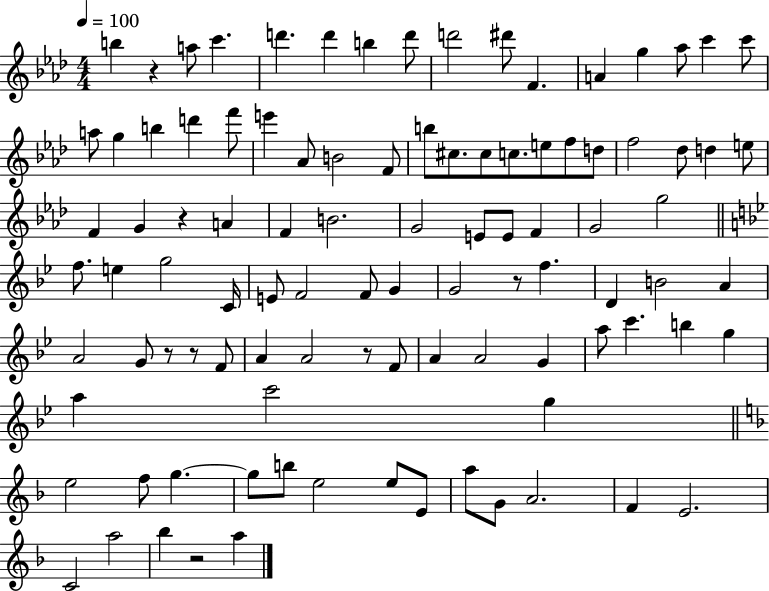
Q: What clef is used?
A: treble